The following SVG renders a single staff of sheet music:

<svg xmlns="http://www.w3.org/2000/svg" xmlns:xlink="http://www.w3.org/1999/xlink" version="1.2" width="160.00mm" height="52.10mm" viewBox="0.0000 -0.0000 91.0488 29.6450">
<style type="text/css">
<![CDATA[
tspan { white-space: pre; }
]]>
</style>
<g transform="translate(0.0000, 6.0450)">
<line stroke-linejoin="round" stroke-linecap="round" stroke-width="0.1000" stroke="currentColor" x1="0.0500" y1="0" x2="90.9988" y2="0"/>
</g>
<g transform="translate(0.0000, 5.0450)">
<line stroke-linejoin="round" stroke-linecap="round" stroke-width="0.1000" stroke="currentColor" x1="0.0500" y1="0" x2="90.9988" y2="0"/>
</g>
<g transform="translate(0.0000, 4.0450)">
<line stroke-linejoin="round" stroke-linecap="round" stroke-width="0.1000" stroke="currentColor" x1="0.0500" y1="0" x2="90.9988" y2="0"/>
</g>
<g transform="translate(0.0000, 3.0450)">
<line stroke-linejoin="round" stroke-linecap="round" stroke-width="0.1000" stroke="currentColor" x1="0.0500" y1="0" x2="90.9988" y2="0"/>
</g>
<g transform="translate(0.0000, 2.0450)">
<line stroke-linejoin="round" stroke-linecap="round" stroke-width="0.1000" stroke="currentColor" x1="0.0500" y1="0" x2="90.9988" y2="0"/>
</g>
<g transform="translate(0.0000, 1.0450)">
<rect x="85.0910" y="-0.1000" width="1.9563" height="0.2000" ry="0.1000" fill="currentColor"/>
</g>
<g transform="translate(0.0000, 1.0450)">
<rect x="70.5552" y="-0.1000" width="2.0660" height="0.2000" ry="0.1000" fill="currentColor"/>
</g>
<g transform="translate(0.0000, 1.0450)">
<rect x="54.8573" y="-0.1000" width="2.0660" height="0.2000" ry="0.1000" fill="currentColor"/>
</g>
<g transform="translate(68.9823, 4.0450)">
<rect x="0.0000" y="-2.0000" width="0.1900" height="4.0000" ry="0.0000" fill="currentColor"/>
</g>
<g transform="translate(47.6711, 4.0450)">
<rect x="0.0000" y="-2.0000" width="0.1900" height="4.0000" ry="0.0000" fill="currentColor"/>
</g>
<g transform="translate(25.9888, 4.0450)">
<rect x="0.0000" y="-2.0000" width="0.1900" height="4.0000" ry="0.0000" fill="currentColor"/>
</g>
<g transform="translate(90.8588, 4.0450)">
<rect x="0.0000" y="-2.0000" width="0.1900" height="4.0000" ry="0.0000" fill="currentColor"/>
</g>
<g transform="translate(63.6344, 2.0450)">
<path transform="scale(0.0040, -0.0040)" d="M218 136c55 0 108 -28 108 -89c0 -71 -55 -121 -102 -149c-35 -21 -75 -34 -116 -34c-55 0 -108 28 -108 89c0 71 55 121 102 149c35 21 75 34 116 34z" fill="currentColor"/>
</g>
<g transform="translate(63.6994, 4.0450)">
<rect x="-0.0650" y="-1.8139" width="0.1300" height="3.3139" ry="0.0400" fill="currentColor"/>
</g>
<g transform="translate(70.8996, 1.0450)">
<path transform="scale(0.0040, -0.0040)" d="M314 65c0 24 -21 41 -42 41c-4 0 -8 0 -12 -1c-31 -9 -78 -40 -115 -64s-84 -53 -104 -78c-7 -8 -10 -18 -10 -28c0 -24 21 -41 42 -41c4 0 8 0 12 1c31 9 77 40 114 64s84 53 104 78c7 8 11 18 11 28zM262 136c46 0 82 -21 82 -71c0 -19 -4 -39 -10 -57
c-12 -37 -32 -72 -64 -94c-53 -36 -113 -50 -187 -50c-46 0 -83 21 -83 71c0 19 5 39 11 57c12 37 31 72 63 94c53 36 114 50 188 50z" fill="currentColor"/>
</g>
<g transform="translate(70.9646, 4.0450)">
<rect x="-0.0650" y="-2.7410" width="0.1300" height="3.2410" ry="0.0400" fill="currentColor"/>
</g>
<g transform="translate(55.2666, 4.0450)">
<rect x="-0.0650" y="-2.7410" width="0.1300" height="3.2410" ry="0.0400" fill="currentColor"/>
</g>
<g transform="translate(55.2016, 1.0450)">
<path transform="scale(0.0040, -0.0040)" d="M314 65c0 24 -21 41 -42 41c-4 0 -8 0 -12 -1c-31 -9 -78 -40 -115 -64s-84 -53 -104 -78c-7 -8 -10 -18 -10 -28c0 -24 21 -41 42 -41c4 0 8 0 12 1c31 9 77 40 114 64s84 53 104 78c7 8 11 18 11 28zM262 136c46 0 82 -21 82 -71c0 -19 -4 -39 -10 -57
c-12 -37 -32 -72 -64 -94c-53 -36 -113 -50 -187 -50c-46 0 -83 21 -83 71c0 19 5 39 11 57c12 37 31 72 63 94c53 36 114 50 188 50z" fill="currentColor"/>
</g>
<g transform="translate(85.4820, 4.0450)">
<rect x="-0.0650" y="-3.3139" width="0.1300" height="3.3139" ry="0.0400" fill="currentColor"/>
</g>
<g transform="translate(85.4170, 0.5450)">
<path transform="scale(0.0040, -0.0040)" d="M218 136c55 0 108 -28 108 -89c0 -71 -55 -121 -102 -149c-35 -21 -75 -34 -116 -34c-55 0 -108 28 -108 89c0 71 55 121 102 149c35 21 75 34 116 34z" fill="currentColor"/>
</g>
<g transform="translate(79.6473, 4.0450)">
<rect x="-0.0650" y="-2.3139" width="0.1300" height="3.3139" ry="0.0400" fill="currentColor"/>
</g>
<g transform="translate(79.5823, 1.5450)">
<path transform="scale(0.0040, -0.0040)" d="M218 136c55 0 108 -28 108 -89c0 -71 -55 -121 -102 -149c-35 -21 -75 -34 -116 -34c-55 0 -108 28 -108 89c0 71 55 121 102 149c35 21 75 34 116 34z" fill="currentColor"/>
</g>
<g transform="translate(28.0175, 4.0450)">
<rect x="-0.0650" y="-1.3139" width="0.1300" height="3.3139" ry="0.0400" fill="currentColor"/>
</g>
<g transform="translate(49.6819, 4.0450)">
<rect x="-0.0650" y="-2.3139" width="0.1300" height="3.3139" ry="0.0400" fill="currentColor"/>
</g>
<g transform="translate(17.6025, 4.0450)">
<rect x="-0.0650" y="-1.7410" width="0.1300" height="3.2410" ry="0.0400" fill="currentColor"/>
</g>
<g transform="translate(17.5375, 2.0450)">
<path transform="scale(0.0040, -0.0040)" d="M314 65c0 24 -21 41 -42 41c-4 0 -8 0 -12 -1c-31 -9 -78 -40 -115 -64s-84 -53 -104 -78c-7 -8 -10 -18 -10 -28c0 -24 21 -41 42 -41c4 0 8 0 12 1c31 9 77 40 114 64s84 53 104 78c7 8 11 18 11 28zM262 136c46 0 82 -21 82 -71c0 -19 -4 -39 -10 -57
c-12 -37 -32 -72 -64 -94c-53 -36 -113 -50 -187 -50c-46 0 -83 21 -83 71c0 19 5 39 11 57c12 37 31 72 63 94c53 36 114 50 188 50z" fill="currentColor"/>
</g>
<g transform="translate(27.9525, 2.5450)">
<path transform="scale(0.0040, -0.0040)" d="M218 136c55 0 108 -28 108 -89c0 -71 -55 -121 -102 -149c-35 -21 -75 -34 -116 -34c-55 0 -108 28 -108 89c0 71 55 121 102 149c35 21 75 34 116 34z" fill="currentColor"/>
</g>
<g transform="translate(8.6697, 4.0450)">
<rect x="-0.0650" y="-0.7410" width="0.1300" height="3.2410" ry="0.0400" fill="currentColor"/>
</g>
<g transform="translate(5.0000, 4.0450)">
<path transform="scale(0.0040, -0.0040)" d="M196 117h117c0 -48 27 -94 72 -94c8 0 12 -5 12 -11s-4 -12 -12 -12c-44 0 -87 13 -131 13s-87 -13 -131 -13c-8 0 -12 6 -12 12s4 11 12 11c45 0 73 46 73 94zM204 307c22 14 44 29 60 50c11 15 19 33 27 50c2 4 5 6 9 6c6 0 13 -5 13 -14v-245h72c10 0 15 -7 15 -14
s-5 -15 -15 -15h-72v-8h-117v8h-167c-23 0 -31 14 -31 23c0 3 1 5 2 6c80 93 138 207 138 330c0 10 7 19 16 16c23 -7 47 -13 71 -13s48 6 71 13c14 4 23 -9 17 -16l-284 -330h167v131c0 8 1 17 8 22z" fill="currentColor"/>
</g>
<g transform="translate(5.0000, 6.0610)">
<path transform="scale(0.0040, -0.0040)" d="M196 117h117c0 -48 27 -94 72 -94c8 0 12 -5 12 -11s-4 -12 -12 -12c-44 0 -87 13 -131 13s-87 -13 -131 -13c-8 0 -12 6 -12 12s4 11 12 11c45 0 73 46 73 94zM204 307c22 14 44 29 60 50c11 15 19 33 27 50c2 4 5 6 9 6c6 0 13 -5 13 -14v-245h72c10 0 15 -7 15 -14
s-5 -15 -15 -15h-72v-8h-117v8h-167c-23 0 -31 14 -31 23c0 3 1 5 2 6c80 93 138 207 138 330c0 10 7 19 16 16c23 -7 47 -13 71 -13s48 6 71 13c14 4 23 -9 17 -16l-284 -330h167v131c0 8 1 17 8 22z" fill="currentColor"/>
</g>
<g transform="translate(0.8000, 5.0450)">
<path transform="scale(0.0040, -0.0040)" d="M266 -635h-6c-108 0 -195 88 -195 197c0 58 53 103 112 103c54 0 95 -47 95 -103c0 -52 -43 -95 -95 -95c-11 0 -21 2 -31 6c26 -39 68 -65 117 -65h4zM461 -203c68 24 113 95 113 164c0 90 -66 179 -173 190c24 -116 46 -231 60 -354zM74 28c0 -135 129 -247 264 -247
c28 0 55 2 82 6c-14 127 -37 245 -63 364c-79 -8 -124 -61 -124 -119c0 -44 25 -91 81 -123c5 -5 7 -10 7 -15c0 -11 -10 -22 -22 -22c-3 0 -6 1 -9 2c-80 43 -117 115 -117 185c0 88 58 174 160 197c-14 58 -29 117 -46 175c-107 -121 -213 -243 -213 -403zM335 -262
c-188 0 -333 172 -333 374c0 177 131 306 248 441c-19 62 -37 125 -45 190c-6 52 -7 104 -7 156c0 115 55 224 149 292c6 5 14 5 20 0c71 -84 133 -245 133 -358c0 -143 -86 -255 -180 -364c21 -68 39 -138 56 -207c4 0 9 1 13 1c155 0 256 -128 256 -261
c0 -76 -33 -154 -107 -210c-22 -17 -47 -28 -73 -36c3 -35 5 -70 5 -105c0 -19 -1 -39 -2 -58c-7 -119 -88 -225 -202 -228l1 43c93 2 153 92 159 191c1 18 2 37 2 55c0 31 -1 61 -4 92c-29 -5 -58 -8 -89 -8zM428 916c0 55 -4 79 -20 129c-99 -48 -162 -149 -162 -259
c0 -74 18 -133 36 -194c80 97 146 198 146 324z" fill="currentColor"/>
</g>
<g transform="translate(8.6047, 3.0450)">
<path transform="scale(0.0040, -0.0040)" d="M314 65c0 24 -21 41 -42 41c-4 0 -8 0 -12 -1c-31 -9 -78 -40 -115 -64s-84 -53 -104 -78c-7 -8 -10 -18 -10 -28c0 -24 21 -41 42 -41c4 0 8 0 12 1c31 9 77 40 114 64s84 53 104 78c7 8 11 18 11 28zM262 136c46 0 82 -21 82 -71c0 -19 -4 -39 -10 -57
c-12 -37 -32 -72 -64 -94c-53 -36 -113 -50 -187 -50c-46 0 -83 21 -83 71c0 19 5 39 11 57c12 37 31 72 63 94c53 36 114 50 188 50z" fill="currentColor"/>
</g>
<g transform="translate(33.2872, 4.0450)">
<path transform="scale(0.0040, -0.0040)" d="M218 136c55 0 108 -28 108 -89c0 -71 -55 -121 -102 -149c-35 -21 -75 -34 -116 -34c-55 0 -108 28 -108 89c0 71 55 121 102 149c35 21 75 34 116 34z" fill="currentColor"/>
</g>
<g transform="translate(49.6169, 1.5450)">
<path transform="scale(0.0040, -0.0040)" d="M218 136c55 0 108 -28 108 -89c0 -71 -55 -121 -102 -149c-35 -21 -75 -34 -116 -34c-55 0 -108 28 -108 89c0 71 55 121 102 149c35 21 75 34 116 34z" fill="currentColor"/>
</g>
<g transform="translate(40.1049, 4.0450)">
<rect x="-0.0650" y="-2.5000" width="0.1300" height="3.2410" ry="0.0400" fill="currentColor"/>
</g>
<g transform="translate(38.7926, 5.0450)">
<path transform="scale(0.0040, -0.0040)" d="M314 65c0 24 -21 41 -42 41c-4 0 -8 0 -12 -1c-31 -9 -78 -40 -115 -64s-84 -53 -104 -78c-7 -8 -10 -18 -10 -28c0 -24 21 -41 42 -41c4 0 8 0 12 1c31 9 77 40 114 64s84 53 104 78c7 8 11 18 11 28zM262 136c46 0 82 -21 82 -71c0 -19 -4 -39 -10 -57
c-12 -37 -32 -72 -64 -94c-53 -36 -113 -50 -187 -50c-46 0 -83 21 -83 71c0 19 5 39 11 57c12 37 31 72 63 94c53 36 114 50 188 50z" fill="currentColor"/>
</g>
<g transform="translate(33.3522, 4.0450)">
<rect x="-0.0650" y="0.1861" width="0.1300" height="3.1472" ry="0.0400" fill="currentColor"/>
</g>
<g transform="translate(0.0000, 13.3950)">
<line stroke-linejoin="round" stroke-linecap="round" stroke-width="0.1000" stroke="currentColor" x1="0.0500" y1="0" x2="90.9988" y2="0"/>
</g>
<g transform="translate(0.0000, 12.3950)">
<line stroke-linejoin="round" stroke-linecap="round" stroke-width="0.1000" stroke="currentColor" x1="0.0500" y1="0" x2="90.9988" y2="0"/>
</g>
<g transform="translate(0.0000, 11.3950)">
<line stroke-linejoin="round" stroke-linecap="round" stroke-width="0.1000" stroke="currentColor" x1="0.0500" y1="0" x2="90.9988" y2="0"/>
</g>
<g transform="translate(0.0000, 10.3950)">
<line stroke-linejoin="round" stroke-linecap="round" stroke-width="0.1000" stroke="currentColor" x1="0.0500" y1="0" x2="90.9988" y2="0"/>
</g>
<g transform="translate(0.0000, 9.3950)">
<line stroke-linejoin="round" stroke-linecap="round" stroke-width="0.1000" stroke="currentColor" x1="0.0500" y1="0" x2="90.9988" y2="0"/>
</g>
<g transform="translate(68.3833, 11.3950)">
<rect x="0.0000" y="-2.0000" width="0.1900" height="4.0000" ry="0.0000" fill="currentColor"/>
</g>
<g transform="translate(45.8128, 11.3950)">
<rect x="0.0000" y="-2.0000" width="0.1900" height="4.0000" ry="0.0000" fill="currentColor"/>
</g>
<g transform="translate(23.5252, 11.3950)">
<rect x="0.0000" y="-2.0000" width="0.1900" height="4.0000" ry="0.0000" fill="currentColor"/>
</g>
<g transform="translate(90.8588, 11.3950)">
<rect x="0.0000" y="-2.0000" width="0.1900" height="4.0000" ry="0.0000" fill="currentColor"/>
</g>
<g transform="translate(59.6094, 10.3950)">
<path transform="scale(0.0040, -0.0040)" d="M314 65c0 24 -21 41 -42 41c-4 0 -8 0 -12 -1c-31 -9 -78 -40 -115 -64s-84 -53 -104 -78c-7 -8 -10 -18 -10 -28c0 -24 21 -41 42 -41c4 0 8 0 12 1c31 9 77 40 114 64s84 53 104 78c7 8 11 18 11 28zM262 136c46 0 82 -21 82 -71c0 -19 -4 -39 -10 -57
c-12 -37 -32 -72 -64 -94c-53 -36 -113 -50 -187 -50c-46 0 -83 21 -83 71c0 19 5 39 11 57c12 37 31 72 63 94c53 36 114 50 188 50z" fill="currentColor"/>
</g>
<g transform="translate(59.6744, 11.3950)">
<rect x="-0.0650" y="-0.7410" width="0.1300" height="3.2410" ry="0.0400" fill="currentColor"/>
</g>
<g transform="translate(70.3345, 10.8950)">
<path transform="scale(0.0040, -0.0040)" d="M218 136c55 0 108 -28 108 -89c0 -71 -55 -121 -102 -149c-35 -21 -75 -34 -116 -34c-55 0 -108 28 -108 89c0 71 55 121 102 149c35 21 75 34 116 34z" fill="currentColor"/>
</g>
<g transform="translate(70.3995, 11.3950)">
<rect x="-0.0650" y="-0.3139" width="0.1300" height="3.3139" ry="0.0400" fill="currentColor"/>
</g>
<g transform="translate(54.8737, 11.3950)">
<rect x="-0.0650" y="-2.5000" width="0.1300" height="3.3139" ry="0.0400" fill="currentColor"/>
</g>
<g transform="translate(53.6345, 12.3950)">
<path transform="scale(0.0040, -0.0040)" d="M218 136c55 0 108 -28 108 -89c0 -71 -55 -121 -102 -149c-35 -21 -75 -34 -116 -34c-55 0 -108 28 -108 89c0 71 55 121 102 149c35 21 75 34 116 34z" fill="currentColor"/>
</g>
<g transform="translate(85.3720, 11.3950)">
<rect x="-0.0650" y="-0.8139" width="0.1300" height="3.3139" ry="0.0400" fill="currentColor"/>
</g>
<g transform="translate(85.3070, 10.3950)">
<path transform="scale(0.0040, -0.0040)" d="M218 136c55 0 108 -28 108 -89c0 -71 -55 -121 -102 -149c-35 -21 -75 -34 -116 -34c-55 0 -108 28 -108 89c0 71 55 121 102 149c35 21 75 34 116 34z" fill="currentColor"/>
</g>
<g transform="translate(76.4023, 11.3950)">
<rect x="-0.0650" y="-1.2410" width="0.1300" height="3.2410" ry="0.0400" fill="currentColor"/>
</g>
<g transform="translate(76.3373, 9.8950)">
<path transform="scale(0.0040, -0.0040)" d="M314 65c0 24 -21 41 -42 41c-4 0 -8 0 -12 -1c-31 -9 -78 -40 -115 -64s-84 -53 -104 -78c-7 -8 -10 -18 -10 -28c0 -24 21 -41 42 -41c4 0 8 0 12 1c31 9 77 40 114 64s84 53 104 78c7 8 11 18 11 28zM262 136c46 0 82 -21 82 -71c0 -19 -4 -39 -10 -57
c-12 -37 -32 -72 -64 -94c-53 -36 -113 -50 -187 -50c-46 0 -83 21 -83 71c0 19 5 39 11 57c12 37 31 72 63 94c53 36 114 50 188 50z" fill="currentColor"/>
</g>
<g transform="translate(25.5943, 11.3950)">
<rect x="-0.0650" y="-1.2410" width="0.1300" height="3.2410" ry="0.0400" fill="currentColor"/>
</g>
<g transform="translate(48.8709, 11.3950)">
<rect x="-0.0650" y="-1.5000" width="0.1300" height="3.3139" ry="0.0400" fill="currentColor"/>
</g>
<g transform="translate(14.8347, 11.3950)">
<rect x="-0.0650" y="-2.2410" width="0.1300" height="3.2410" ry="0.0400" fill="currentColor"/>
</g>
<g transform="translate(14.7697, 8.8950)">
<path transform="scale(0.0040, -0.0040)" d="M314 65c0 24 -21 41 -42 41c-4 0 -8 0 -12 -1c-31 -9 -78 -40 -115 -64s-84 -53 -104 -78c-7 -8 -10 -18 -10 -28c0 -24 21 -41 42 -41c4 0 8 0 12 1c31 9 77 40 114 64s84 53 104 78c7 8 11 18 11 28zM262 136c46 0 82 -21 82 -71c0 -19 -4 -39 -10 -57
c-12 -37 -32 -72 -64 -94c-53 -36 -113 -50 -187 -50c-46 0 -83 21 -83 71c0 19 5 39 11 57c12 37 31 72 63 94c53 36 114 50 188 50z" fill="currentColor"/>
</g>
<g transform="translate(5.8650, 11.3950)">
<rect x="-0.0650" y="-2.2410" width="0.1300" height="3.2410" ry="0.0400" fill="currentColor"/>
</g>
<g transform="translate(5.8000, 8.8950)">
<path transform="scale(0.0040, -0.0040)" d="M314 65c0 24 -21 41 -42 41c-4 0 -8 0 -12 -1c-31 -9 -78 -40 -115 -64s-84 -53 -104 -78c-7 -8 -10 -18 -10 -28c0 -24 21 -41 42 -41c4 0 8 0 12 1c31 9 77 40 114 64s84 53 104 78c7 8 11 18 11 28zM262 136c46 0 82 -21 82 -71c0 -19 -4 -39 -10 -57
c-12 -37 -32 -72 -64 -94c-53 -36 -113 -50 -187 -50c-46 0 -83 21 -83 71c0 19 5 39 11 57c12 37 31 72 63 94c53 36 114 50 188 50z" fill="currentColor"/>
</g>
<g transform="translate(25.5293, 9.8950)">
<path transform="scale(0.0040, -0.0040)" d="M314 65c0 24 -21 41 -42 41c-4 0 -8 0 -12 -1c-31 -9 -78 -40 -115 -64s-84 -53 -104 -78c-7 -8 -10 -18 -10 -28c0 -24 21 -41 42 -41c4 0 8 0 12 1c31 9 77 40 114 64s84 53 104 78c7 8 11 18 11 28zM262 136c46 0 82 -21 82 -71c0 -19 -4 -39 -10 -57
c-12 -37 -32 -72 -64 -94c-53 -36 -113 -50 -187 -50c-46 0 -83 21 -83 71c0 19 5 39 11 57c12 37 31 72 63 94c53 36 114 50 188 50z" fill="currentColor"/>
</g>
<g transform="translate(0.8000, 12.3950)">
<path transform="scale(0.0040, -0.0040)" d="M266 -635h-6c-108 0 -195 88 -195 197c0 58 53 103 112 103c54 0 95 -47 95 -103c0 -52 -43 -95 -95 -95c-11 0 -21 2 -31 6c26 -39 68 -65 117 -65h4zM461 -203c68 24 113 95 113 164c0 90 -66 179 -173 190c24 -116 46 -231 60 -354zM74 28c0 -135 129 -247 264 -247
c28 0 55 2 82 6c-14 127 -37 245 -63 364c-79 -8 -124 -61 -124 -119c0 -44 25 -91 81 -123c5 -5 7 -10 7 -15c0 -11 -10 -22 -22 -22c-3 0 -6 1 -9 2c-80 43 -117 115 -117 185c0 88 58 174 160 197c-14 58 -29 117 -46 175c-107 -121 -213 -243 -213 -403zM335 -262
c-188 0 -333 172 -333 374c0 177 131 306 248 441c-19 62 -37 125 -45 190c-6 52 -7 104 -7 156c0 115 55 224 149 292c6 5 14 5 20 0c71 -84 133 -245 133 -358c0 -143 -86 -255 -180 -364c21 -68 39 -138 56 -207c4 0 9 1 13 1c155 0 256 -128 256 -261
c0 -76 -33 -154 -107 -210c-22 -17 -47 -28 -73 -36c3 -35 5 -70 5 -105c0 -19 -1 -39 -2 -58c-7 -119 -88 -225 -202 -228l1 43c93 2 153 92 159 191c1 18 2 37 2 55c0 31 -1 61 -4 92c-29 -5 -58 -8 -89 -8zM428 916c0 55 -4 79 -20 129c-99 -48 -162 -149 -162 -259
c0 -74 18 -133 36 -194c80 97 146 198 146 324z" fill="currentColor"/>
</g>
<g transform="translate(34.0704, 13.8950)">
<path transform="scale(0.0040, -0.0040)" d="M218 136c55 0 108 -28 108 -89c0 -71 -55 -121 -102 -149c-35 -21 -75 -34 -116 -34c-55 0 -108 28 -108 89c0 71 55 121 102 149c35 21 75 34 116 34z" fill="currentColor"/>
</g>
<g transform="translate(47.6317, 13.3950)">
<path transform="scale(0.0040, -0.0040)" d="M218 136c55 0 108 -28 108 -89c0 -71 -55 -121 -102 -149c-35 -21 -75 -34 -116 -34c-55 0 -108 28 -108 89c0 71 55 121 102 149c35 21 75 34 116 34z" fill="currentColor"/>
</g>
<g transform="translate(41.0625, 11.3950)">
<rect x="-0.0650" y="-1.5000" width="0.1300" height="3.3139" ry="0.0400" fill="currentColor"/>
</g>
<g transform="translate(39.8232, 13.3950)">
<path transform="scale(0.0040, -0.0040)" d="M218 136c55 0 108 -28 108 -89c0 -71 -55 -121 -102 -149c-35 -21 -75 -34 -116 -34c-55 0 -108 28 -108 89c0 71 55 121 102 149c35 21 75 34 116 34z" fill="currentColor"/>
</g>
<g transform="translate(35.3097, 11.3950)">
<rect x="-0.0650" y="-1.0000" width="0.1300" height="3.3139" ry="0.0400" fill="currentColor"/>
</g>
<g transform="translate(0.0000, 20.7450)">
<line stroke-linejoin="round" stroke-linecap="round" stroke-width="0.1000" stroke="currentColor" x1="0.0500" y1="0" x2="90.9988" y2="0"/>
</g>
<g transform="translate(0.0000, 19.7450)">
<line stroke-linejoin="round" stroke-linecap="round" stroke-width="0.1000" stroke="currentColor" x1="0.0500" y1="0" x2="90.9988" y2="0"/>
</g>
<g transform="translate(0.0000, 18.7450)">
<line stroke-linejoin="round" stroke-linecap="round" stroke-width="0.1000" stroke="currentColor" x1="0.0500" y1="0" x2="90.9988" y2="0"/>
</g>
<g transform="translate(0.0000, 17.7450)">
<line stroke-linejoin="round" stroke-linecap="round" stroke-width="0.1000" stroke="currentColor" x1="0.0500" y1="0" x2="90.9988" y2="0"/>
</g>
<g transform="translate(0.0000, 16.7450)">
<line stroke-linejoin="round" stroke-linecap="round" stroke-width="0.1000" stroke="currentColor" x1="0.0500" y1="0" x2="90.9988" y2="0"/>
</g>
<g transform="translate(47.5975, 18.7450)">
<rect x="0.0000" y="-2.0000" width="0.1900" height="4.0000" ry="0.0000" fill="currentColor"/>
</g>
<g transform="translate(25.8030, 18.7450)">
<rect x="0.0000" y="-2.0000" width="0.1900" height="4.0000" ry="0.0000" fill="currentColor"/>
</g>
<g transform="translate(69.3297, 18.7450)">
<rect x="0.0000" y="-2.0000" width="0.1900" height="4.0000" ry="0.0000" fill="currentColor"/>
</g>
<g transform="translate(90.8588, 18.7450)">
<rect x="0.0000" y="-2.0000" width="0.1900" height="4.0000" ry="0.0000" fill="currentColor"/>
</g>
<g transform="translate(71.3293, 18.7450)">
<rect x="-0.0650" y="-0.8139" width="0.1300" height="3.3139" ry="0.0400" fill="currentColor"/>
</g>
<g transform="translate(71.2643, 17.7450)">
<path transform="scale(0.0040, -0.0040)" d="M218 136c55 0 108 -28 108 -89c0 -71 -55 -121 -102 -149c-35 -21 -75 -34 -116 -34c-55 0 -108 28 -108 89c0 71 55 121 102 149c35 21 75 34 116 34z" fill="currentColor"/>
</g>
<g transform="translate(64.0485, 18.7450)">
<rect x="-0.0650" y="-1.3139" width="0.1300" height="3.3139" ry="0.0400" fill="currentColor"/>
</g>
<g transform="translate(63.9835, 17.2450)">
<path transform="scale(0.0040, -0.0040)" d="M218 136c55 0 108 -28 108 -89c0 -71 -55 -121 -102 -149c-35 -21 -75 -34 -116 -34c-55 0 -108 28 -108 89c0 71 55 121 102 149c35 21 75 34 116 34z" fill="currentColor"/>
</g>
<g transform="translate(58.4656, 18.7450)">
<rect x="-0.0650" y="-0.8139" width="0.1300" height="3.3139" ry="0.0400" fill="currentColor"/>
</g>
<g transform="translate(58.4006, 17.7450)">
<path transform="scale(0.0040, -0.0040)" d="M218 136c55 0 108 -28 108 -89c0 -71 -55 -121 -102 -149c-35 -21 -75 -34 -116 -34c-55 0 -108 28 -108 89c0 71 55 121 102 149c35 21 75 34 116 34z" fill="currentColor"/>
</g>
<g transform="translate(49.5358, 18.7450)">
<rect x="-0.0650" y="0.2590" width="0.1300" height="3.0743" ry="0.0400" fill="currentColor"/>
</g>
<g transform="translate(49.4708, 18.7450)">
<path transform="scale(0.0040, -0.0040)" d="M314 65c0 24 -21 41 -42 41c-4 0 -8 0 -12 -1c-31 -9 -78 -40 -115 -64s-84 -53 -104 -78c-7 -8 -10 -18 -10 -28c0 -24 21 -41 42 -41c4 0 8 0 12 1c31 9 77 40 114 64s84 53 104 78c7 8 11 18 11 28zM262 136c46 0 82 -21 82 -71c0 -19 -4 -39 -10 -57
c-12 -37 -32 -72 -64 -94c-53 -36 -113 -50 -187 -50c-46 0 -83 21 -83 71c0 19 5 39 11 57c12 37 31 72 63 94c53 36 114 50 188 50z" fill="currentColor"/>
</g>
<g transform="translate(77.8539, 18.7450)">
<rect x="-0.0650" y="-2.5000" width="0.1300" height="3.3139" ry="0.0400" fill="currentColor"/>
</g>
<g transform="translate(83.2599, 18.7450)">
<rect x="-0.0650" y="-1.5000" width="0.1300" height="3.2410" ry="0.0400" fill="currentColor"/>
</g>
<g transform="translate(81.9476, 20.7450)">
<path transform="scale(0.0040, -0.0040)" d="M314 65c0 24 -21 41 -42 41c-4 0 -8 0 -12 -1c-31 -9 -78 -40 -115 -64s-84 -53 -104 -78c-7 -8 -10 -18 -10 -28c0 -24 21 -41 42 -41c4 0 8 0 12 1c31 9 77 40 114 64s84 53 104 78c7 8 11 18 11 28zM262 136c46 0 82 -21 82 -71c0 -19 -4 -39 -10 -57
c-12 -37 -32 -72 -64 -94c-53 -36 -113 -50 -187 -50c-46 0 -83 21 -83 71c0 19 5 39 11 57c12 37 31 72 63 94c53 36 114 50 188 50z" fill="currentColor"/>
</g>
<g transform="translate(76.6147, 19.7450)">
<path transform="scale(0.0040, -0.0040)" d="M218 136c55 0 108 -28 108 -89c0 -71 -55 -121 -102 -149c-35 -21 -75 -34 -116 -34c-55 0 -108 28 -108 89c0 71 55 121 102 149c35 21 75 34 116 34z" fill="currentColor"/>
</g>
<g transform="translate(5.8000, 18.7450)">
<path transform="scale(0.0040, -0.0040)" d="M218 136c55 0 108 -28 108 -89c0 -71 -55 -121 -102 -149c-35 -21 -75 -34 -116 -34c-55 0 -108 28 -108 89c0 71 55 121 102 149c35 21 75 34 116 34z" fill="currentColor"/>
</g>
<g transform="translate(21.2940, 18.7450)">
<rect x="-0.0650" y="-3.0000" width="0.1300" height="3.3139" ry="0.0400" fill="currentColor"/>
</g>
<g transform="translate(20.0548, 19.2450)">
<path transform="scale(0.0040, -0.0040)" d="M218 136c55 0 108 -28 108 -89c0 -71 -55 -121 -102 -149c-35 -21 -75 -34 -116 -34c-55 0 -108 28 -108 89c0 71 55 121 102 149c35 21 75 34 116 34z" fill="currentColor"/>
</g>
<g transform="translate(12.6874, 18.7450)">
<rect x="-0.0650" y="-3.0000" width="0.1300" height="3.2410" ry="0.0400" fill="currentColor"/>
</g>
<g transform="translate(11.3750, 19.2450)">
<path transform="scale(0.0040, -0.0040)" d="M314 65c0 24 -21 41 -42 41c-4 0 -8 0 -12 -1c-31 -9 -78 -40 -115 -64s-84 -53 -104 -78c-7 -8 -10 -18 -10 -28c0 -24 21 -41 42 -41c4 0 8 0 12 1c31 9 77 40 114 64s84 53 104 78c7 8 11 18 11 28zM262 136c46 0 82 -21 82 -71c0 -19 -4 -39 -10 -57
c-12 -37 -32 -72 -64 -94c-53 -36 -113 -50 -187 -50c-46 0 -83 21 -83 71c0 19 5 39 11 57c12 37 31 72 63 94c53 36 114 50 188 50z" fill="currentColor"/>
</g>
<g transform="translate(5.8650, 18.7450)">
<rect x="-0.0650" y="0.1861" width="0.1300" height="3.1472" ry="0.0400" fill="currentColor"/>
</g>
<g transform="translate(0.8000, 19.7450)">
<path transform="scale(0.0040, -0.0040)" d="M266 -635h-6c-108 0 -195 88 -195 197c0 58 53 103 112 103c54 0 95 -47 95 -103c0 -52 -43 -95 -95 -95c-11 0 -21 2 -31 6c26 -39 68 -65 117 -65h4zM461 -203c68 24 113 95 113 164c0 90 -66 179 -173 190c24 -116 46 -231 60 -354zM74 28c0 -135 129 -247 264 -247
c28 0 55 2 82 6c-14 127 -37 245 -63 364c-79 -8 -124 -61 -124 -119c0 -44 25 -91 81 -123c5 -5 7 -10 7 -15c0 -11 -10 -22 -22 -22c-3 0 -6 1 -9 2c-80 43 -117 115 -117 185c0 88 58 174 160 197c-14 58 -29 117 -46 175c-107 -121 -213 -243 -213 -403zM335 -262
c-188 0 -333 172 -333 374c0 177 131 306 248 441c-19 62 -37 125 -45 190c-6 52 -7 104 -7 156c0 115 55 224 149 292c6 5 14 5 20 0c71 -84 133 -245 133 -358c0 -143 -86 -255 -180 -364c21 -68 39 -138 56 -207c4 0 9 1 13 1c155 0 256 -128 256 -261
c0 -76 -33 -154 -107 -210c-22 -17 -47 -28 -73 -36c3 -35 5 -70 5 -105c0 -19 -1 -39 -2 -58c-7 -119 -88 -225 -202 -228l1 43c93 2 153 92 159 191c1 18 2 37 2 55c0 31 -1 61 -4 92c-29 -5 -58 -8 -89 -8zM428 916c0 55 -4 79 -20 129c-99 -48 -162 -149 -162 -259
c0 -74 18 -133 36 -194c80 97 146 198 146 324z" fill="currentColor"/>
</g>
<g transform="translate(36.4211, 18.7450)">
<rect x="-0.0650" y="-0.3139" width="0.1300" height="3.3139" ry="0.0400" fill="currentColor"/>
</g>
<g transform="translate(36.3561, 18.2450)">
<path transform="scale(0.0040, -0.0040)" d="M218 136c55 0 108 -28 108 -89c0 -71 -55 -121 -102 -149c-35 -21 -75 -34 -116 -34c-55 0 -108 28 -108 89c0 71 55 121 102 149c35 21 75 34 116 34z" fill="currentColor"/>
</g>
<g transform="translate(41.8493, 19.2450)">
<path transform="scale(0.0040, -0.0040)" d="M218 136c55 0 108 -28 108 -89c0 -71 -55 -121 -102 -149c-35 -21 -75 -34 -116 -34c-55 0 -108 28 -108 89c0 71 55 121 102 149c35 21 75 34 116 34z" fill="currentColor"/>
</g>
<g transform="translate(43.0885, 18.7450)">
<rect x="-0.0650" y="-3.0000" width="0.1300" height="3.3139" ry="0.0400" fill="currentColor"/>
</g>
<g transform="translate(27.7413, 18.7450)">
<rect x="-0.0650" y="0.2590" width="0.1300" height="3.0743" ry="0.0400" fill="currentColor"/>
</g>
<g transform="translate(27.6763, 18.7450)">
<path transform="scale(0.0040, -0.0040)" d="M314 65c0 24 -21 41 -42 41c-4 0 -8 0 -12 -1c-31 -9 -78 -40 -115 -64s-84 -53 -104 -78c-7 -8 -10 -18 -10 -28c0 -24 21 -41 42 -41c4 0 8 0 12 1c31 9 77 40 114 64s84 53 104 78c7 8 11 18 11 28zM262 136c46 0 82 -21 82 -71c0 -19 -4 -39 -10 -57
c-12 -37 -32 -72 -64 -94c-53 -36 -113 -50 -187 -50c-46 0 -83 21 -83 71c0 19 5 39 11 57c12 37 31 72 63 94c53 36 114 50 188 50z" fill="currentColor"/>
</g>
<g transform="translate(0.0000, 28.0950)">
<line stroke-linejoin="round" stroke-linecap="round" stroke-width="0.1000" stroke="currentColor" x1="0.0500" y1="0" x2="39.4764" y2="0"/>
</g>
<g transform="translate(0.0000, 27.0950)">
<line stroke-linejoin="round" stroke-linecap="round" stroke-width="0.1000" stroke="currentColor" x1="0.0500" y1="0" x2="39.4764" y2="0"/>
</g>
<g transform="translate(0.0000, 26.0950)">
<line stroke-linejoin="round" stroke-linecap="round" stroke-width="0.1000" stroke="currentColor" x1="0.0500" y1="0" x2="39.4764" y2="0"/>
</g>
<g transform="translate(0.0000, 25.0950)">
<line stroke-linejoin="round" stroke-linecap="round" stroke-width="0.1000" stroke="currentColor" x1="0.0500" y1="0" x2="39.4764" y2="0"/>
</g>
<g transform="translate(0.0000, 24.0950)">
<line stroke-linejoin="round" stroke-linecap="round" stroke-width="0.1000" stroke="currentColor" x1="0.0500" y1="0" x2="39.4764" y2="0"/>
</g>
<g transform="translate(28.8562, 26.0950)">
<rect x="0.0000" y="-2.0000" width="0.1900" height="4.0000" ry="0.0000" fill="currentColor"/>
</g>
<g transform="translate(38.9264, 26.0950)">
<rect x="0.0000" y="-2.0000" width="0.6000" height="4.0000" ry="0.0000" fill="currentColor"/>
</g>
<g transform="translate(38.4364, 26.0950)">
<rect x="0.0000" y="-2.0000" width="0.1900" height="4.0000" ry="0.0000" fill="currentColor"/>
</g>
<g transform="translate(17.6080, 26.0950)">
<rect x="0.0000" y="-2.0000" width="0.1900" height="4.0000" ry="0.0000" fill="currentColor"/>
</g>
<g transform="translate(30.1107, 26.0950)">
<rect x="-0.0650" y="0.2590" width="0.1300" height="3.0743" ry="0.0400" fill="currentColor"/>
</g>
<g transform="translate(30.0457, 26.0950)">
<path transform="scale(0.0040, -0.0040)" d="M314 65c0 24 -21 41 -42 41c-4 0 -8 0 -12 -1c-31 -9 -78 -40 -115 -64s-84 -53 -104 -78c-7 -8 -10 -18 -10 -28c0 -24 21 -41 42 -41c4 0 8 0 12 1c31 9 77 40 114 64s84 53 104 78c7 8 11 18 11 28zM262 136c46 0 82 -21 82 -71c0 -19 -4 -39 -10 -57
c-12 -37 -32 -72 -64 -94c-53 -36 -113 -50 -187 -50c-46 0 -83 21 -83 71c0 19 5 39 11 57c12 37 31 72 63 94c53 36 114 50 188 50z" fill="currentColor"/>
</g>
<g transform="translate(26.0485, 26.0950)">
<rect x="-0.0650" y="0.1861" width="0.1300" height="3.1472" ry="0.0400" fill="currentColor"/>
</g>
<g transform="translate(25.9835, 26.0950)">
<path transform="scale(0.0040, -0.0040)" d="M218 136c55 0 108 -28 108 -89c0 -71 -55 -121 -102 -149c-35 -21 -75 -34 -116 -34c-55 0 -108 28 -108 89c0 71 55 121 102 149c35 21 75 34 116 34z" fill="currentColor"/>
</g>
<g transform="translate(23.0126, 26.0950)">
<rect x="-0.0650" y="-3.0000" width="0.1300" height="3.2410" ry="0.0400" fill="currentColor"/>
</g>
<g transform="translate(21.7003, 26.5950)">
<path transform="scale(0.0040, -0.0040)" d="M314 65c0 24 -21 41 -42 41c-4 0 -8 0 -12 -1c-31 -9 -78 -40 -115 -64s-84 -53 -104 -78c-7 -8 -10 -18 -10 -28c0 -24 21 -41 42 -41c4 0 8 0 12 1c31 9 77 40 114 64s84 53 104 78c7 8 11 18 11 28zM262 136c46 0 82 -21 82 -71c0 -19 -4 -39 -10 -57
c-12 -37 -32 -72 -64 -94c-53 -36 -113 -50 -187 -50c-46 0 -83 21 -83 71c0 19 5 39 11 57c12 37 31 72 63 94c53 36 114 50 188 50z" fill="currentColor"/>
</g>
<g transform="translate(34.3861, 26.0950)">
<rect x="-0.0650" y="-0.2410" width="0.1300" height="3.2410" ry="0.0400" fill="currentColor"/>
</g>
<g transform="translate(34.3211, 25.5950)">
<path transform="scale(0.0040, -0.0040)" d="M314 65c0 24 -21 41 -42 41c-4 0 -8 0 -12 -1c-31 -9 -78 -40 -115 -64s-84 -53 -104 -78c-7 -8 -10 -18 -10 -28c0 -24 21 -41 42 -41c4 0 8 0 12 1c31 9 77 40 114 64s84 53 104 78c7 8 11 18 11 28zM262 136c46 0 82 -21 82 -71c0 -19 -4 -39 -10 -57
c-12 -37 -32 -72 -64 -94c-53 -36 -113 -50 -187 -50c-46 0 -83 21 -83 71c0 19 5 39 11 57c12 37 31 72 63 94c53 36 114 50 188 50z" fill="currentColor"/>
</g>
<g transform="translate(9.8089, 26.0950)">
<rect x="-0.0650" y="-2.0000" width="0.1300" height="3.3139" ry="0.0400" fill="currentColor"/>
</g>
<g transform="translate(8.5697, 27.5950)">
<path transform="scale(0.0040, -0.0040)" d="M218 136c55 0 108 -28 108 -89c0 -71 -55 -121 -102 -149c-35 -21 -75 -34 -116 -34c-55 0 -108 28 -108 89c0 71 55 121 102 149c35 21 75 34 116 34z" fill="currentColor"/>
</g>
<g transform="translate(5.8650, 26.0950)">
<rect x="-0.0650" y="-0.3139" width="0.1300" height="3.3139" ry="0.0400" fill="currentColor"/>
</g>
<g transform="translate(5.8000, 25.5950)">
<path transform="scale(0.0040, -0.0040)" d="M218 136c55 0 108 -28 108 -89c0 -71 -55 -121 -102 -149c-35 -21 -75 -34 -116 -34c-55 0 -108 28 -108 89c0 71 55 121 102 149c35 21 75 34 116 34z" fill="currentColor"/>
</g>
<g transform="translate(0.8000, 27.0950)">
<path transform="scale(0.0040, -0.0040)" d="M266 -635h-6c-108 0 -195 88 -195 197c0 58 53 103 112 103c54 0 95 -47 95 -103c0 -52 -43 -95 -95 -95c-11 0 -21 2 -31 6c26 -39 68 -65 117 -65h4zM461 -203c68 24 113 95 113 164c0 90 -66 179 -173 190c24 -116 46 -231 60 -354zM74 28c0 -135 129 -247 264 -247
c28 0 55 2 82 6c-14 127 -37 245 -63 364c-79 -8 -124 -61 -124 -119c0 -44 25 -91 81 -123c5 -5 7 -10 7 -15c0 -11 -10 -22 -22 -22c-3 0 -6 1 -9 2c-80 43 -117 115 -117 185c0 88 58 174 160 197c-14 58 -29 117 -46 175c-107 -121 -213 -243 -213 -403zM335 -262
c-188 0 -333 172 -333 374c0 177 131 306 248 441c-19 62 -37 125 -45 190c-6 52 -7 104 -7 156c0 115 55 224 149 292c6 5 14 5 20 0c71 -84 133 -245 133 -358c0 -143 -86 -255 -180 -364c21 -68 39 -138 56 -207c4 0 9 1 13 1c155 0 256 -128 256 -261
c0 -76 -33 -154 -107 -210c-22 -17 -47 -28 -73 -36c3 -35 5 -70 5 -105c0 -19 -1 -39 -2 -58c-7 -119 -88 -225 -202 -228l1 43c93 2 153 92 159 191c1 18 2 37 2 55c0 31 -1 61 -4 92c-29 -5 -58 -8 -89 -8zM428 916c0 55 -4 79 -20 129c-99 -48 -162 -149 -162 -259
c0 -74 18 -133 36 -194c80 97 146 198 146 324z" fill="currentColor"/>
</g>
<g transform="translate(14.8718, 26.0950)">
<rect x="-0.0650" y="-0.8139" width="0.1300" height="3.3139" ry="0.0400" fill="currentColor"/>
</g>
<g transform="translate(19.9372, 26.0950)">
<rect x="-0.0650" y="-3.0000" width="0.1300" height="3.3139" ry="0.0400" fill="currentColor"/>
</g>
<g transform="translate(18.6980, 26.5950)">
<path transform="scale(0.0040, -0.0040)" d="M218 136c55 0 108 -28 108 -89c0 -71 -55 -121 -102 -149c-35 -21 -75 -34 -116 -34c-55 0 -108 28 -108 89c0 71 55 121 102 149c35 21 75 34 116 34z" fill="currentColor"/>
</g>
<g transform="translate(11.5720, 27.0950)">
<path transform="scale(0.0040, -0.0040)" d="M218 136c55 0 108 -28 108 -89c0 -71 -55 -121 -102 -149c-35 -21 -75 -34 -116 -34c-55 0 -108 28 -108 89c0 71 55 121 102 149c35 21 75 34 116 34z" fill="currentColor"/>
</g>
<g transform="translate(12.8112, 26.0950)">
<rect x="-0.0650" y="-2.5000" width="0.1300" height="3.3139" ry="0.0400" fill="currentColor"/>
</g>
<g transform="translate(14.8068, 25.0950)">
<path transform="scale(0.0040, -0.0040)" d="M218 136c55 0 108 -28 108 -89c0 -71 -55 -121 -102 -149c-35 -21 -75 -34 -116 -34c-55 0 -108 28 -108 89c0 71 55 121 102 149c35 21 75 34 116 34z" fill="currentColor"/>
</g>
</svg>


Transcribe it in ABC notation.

X:1
T:
M:4/4
L:1/8
K:C
d4 f4 | e2 B2 G4 | g2 a4 f2 | a4 g2 b2 |
g4 g4 | e4 D2 E2 | E2 G2 d4 | c2 e4 d2 |
B2 A4 A2 | B4 c2 A2 | B4 d2 e2 | d2 G2 E4 |
c2 F2 G2 d2 | A2 A4 B2 | B4 c4 |]